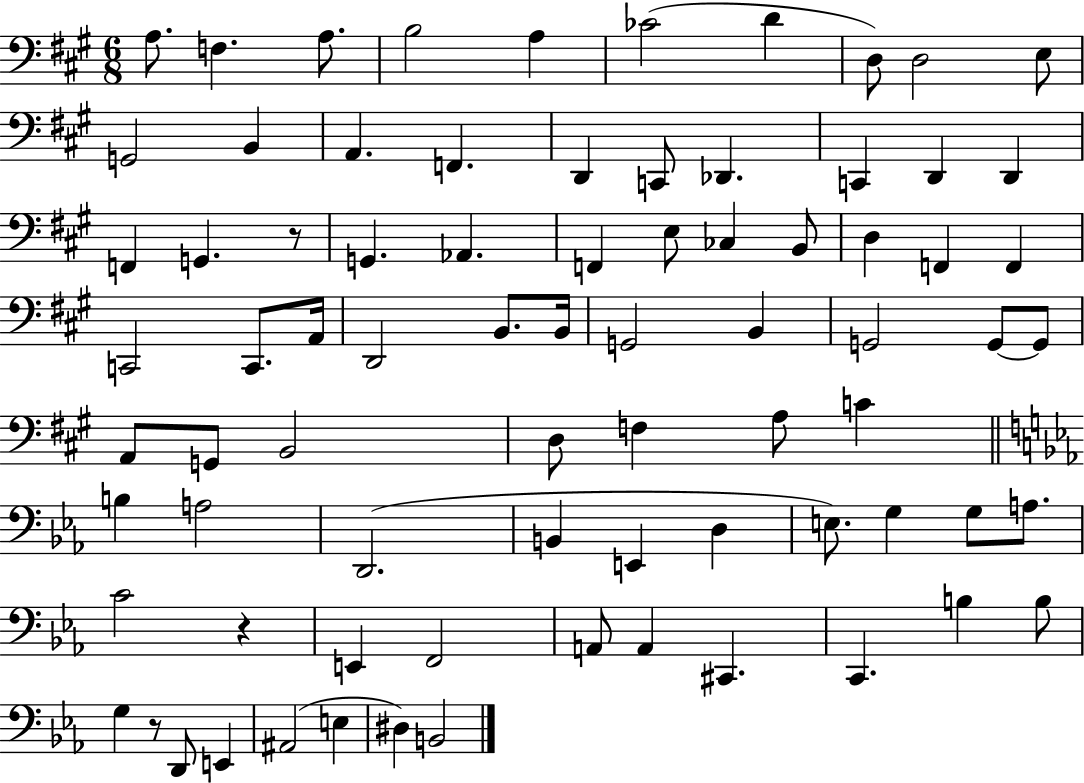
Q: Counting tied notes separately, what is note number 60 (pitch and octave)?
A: C4